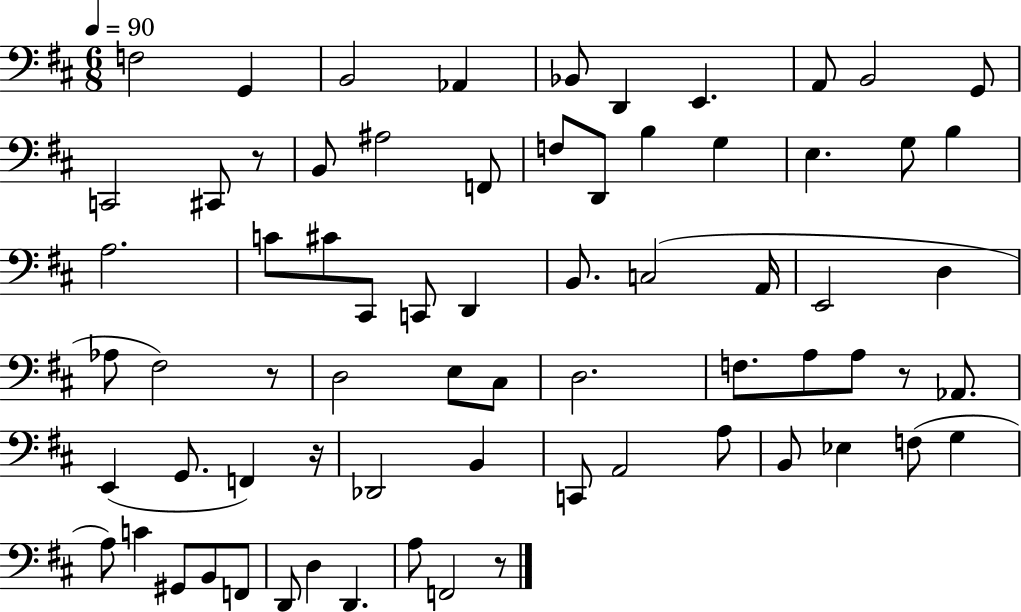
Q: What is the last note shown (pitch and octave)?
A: F2